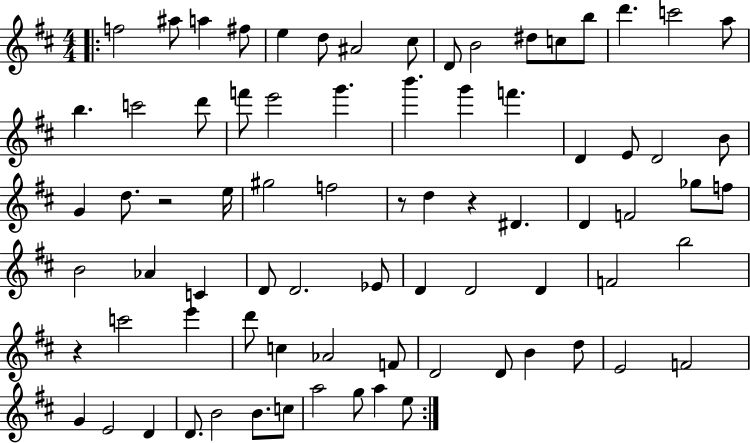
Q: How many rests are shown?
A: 4